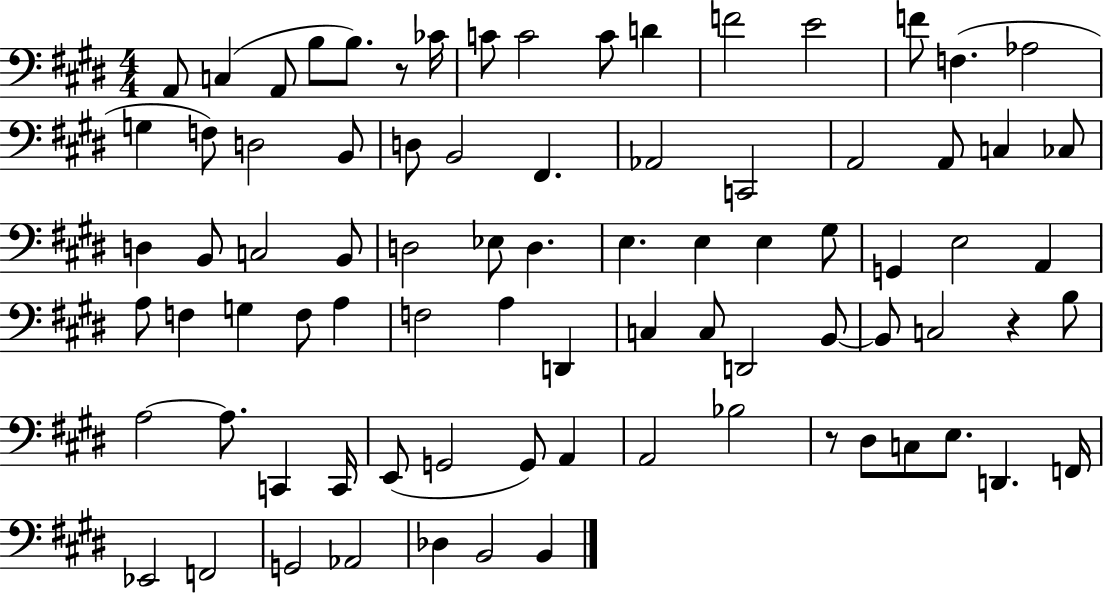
A2/e C3/q A2/e B3/e B3/e. R/e Cb4/s C4/e C4/h C4/e D4/q F4/h E4/h F4/e F3/q. Ab3/h G3/q F3/e D3/h B2/e D3/e B2/h F#2/q. Ab2/h C2/h A2/h A2/e C3/q Cb3/e D3/q B2/e C3/h B2/e D3/h Eb3/e D3/q. E3/q. E3/q E3/q G#3/e G2/q E3/h A2/q A3/e F3/q G3/q F3/e A3/q F3/h A3/q D2/q C3/q C3/e D2/h B2/e B2/e C3/h R/q B3/e A3/h A3/e. C2/q C2/s E2/e G2/h G2/e A2/q A2/h Bb3/h R/e D#3/e C3/e E3/e. D2/q. F2/s Eb2/h F2/h G2/h Ab2/h Db3/q B2/h B2/q